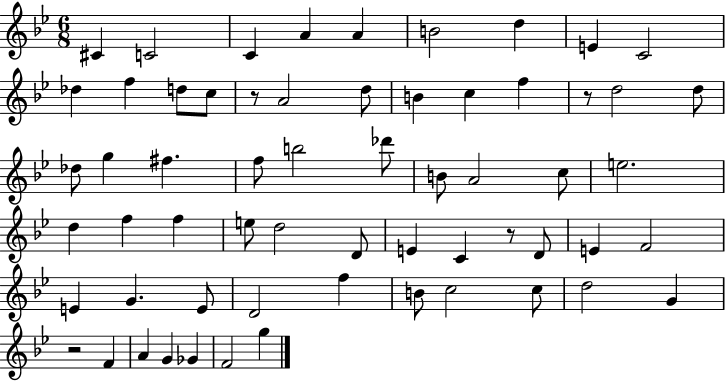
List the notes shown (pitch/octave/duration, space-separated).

C#4/q C4/h C4/q A4/q A4/q B4/h D5/q E4/q C4/h Db5/q F5/q D5/e C5/e R/e A4/h D5/e B4/q C5/q F5/q R/e D5/h D5/e Db5/e G5/q F#5/q. F5/e B5/h Db6/e B4/e A4/h C5/e E5/h. D5/q F5/q F5/q E5/e D5/h D4/e E4/q C4/q R/e D4/e E4/q F4/h E4/q G4/q. E4/e D4/h F5/q B4/e C5/h C5/e D5/h G4/q R/h F4/q A4/q G4/q Gb4/q F4/h G5/q